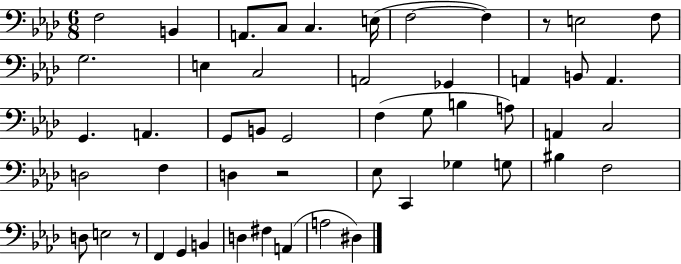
X:1
T:
M:6/8
L:1/8
K:Ab clef=bass
F,4 =B,,2 | =A,,3/2 C, C,3 (=E,/2 | F,4- F,2) | z =E,4 F, |
G,6 | =E,2 C,4 | =A,,4 _G,,2 | =A,,2 =B,, =A,,3 |
G,,3 =A,,3 | G,, =B,, G,,4 | (F,2 G, =B,2 =A,) | =A,,2 C,4 |
=D,4 F,2 | =D,2 z4 | E, C,,2 _G,2 =G, | ^B,2 F,4 |
=D, =E,4 z | F,,2 G,,2 =B,,2 | =D,2 ^F,2 (=A,,2 | =A,4 ^D,2) |]